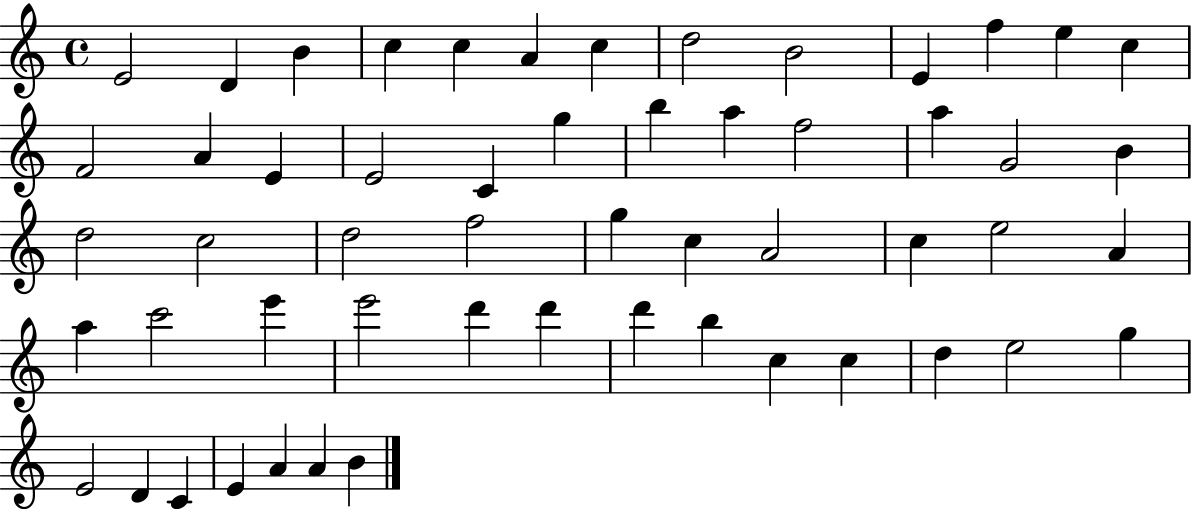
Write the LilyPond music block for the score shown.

{
  \clef treble
  \time 4/4
  \defaultTimeSignature
  \key c \major
  e'2 d'4 b'4 | c''4 c''4 a'4 c''4 | d''2 b'2 | e'4 f''4 e''4 c''4 | \break f'2 a'4 e'4 | e'2 c'4 g''4 | b''4 a''4 f''2 | a''4 g'2 b'4 | \break d''2 c''2 | d''2 f''2 | g''4 c''4 a'2 | c''4 e''2 a'4 | \break a''4 c'''2 e'''4 | e'''2 d'''4 d'''4 | d'''4 b''4 c''4 c''4 | d''4 e''2 g''4 | \break e'2 d'4 c'4 | e'4 a'4 a'4 b'4 | \bar "|."
}